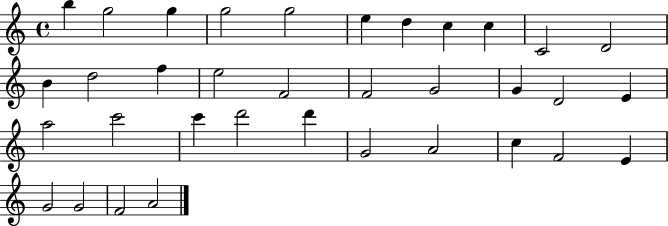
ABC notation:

X:1
T:
M:C
L:1/8
K:C
b2 g4 g2 | g4 g4 | e2 d2 c2 c2 | C4 D4 |
B2 d4 f2 | e4 F4 | F4 G4 | G2 D4 E2 |
a4 c'4 | c'2 d'4 d'2 | G4 A4 | c2 F4 E2 |
G4 G4 | F4 A4 |]